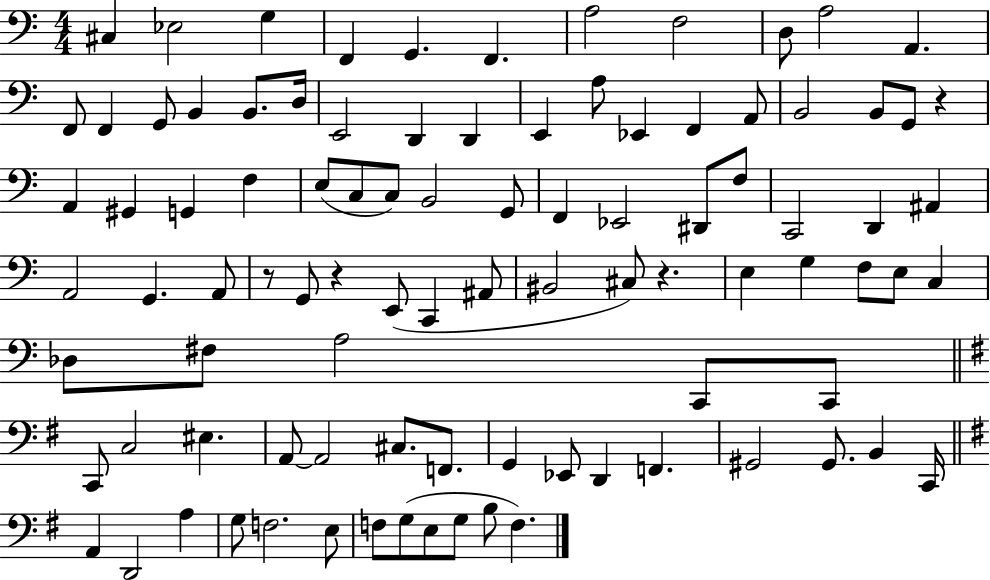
C#3/q Eb3/h G3/q F2/q G2/q. F2/q. A3/h F3/h D3/e A3/h A2/q. F2/e F2/q G2/e B2/q B2/e. D3/s E2/h D2/q D2/q E2/q A3/e Eb2/q F2/q A2/e B2/h B2/e G2/e R/q A2/q G#2/q G2/q F3/q E3/e C3/e C3/e B2/h G2/e F2/q Eb2/h D#2/e F3/e C2/h D2/q A#2/q A2/h G2/q. A2/e R/e G2/e R/q E2/e C2/q A#2/e B#2/h C#3/e R/q. E3/q G3/q F3/e E3/e C3/q Db3/e F#3/e A3/h C2/e C2/e C2/e C3/h E#3/q. A2/e A2/h C#3/e. F2/e. G2/q Eb2/e D2/q F2/q. G#2/h G#2/e. B2/q C2/s A2/q D2/h A3/q G3/e F3/h. E3/e F3/e G3/e E3/e G3/e B3/e F3/q.